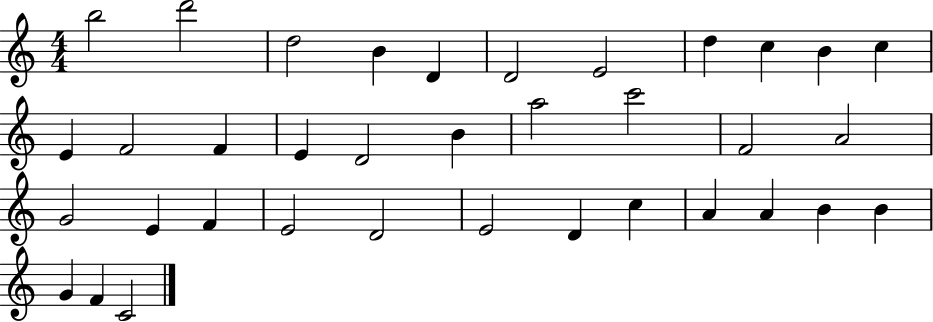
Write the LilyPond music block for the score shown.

{
  \clef treble
  \numericTimeSignature
  \time 4/4
  \key c \major
  b''2 d'''2 | d''2 b'4 d'4 | d'2 e'2 | d''4 c''4 b'4 c''4 | \break e'4 f'2 f'4 | e'4 d'2 b'4 | a''2 c'''2 | f'2 a'2 | \break g'2 e'4 f'4 | e'2 d'2 | e'2 d'4 c''4 | a'4 a'4 b'4 b'4 | \break g'4 f'4 c'2 | \bar "|."
}